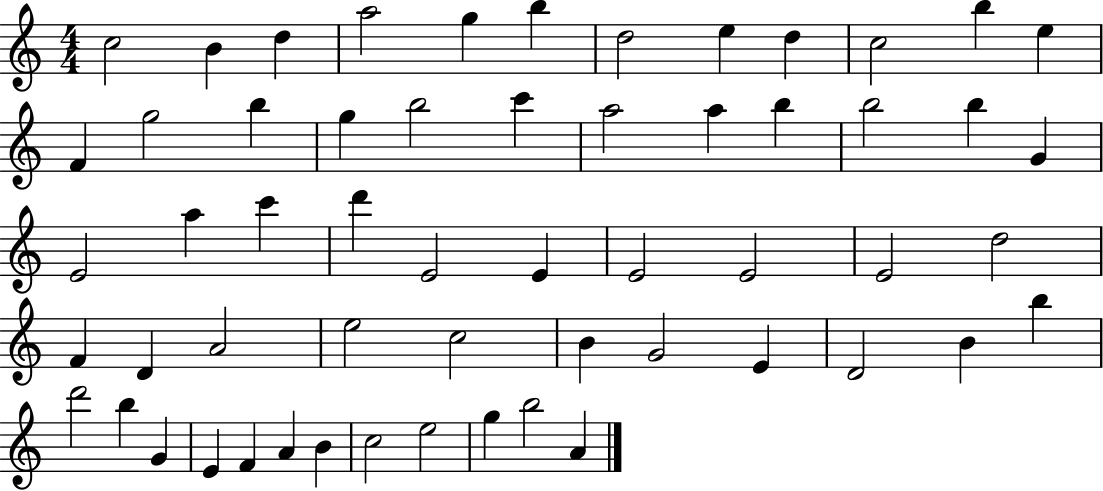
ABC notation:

X:1
T:
M:4/4
L:1/8
K:C
c4 B2 d2 | a4 g2 b2 | d4 e2 d2 | c4 b2 e2 |
F2 g4 b2 | g2 b4 c'2 | a4 a2 b2 | b4 b2 G2 |
E4 a2 c'2 | d'2 E4 E2 | E4 E4 | E4 d4 |
F2 D2 A4 | e4 c4 | B2 G4 E2 | D4 B2 b2 |
d'4 b2 G2 | E2 F2 A2 B2 | c4 e4 | g2 b4 A2 |]